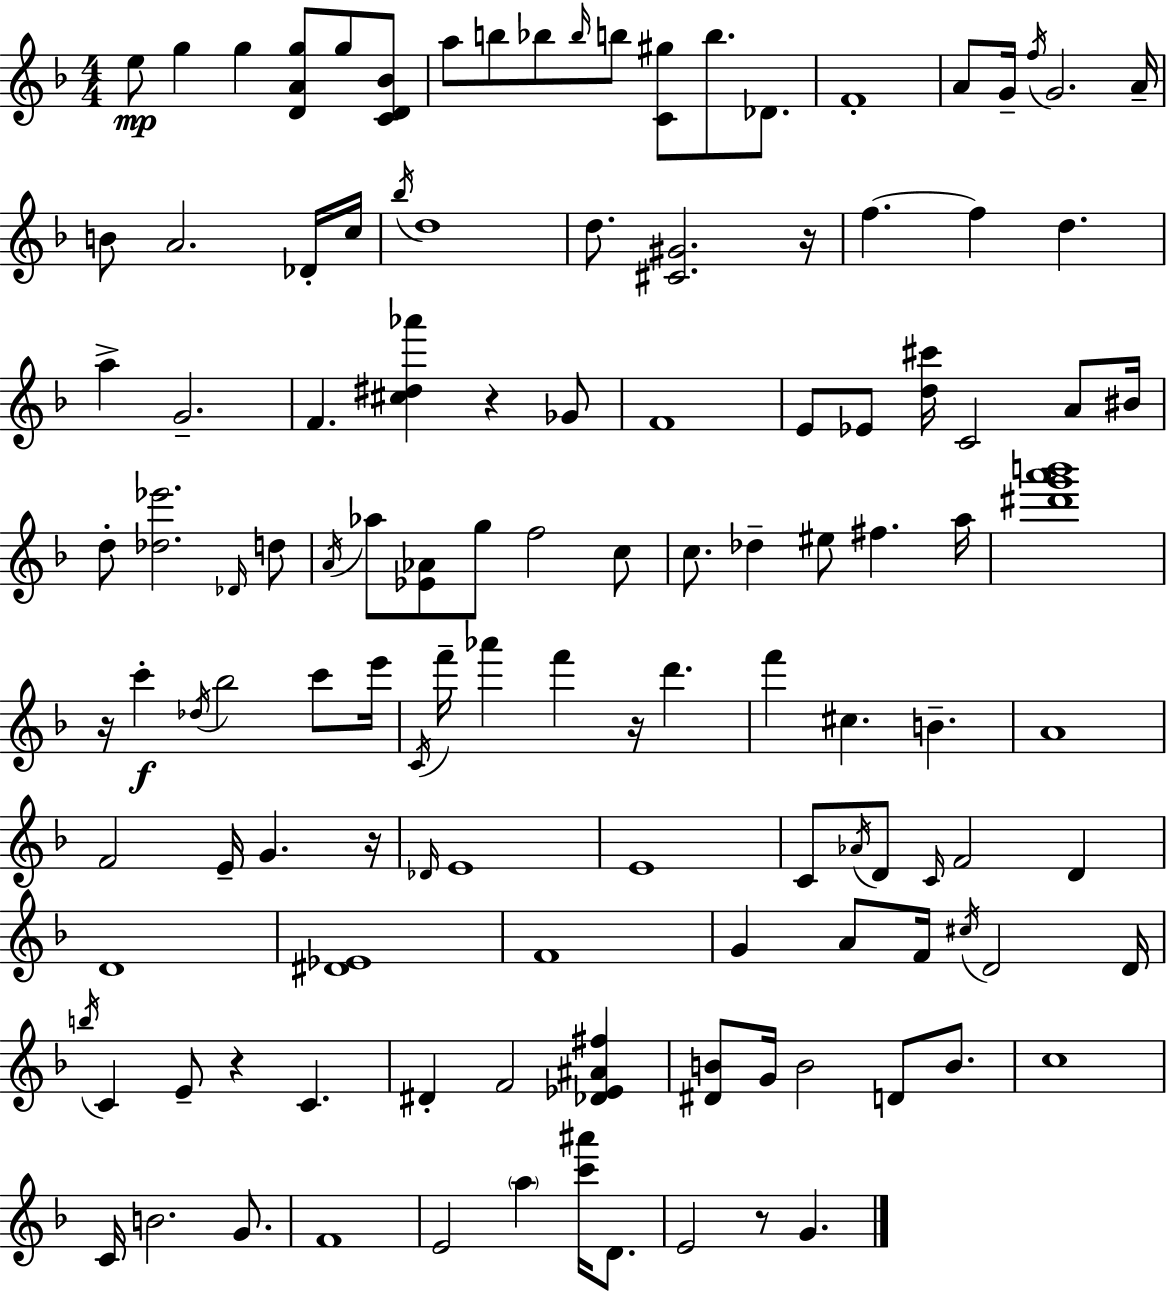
E5/e G5/q G5/q [D4,A4,G5]/e G5/e [C4,D4,Bb4]/e A5/e B5/e Bb5/e {Bb5/s} B5/e [C4,G#5]/e B5/e. Db4/e. F4/w A4/e G4/s {F5/s} G4/h. A4/s B4/e A4/h. Db4/s C5/s {Bb5/s} D5/w D5/e. [C#4,G#4]/h. R/s F5/q. F5/q D5/q. A5/q G4/h. F4/q. [C#5,D#5,Ab6]/q R/q Gb4/e F4/w E4/e Eb4/e [D5,C#6]/s C4/h A4/e B#4/s D5/e [Db5,Eb6]/h. {Db4/s} D5/e {A4/s} Ab5/e [Eb4,Ab4]/e G5/e F5/h C5/e C5/e. Db5/q E#5/e F#5/q. A5/s [D#6,G6,A6,B6]/w R/s C6/q {Db5/s} Bb5/h C6/e E6/s {C4/s} F6/s Ab6/q F6/q R/s D6/q. F6/q C#5/q. B4/q. A4/w F4/h E4/s G4/q. R/s {Db4/s} E4/w E4/w C4/e {Ab4/s} D4/e {C4/s} F4/h D4/q D4/w [D#4,Eb4]/w F4/w G4/q A4/e F4/s {C#5/s} D4/h D4/s {B5/s} C4/q E4/e R/q C4/q. D#4/q F4/h [Db4,Eb4,A#4,F#5]/q [D#4,B4]/e G4/s B4/h D4/e B4/e. C5/w C4/s B4/h. G4/e. F4/w E4/h A5/q [C6,A#6]/s D4/e. E4/h R/e G4/q.